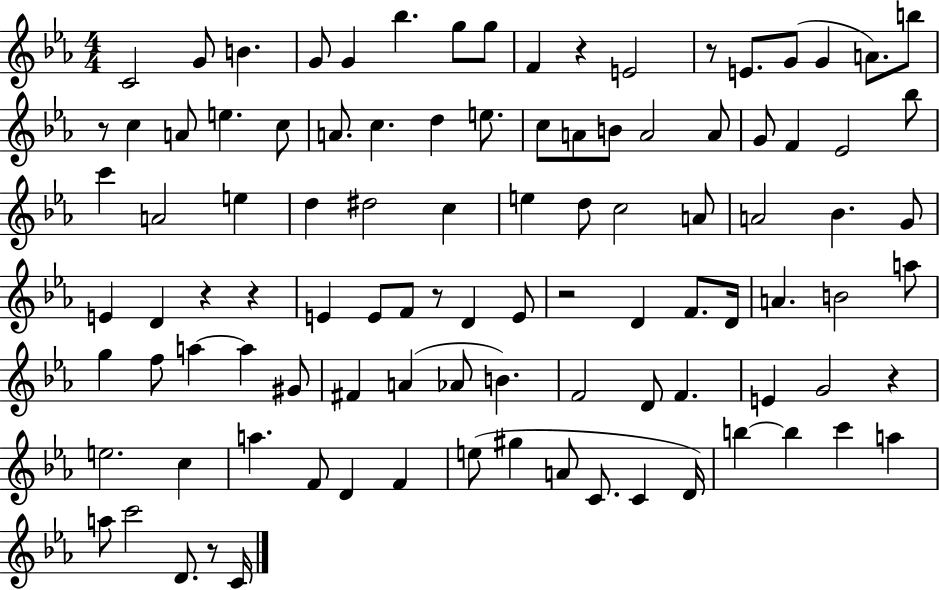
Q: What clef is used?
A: treble